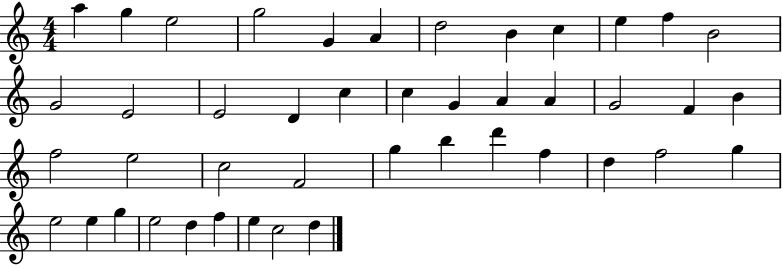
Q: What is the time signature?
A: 4/4